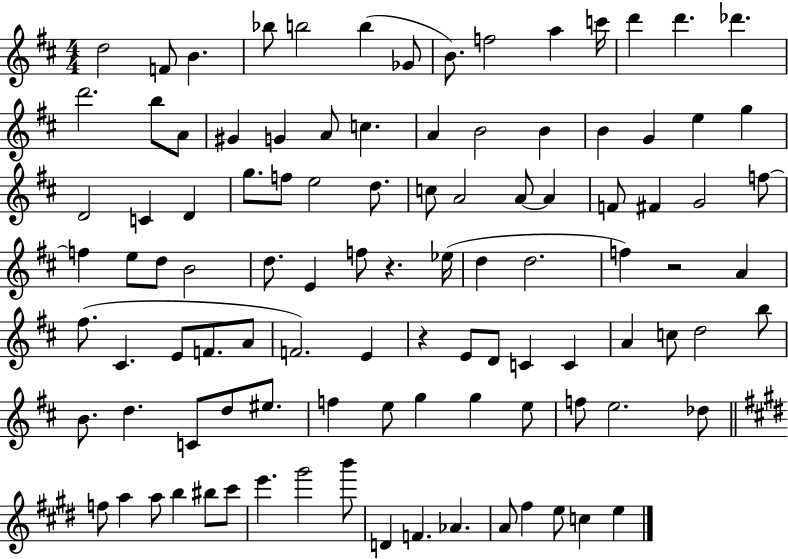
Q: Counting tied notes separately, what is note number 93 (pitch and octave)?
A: D4